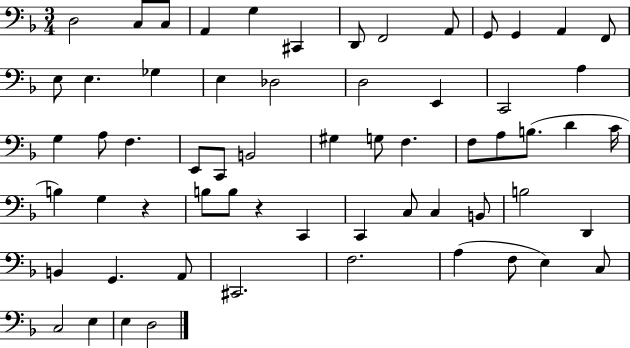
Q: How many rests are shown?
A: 2